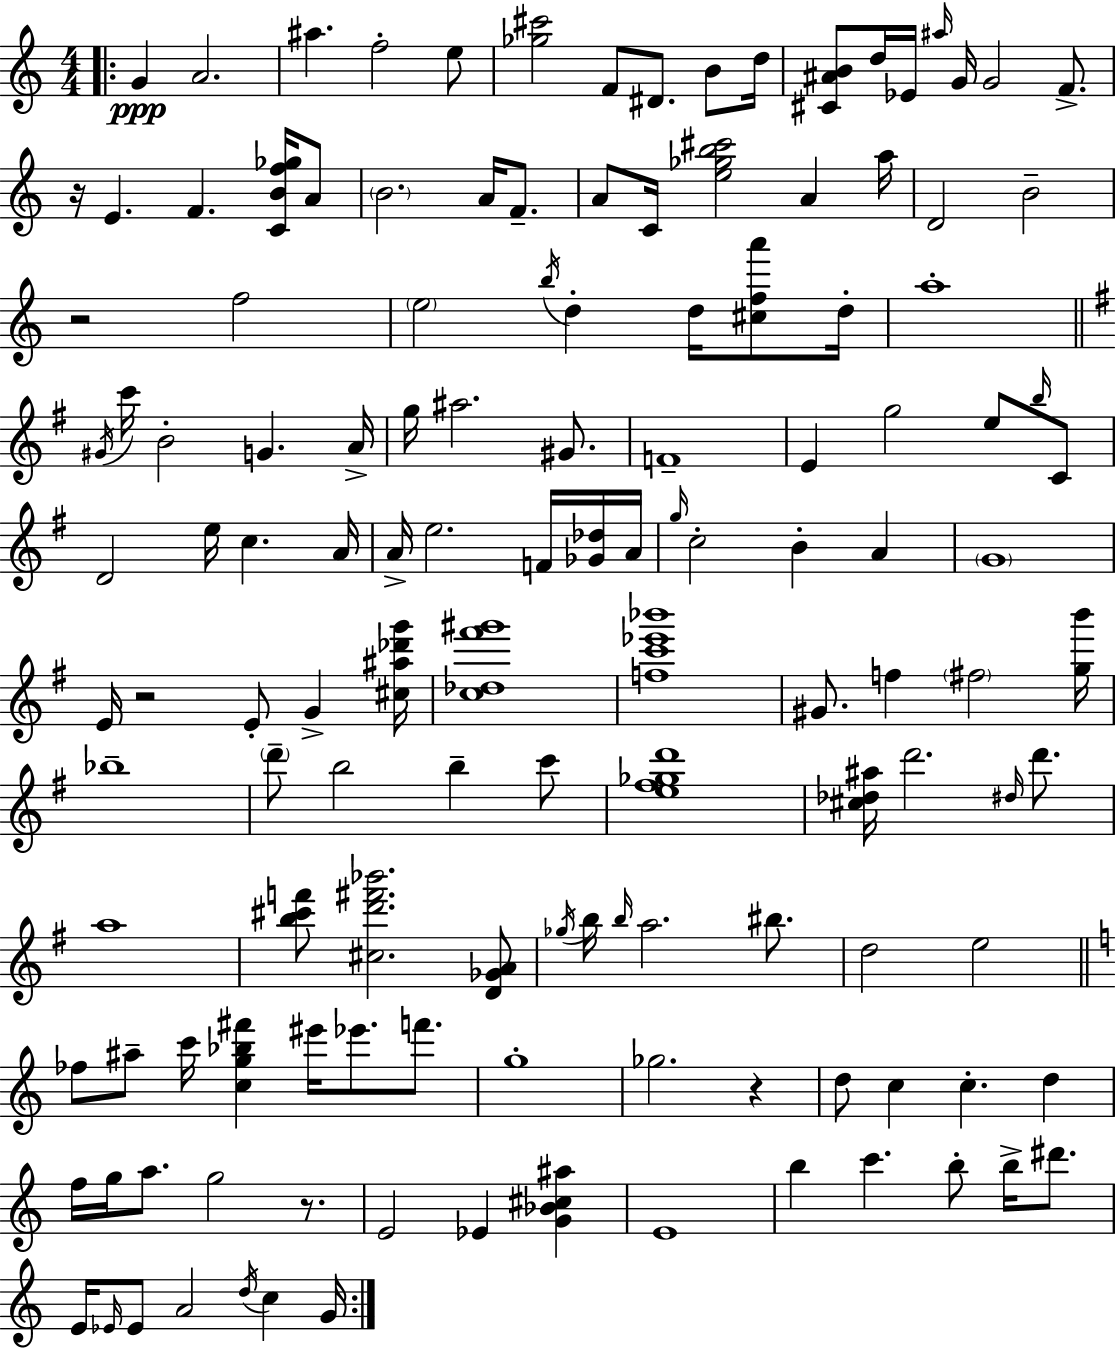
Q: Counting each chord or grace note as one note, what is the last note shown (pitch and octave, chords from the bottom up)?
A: G4